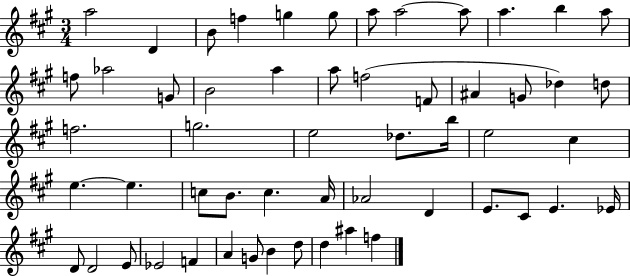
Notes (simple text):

A5/h D4/q B4/e F5/q G5/q G5/e A5/e A5/h A5/e A5/q. B5/q A5/e F5/e Ab5/h G4/e B4/h A5/q A5/e F5/h F4/e A#4/q G4/e Db5/q D5/e F5/h. G5/h. E5/h Db5/e. B5/s E5/h C#5/q E5/q. E5/q. C5/e B4/e. C5/q. A4/s Ab4/h D4/q E4/e. C#4/e E4/q. Eb4/s D4/e D4/h E4/e Eb4/h F4/q A4/q G4/e B4/q D5/e D5/q A#5/q F5/q